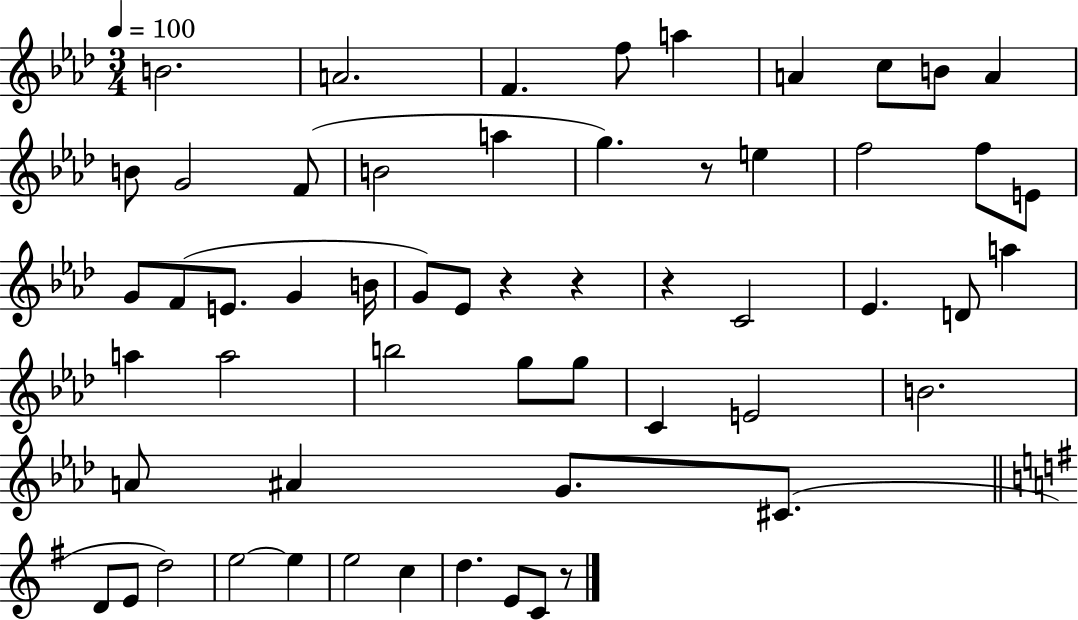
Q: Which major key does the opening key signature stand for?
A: Ab major